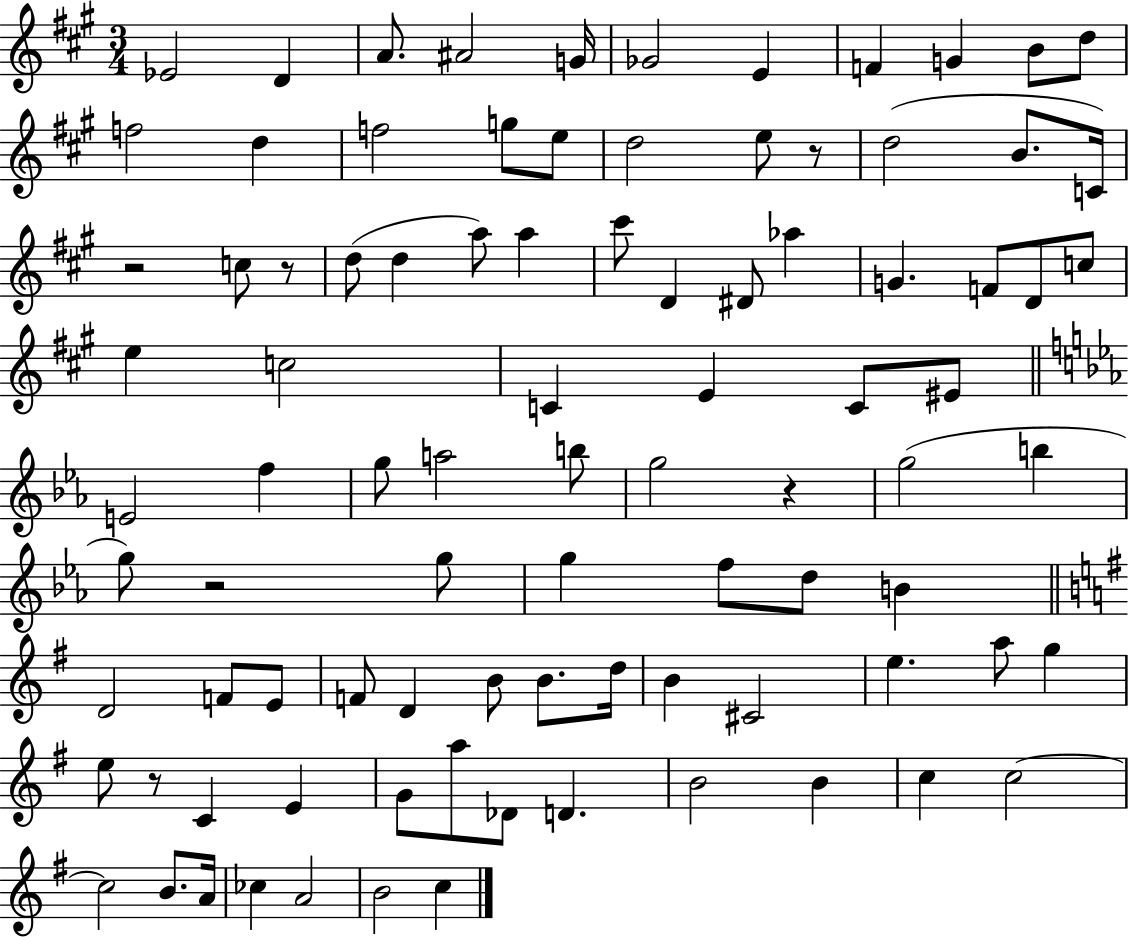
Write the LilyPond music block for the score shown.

{
  \clef treble
  \numericTimeSignature
  \time 3/4
  \key a \major
  ees'2 d'4 | a'8. ais'2 g'16 | ges'2 e'4 | f'4 g'4 b'8 d''8 | \break f''2 d''4 | f''2 g''8 e''8 | d''2 e''8 r8 | d''2( b'8. c'16) | \break r2 c''8 r8 | d''8( d''4 a''8) a''4 | cis'''8 d'4 dis'8 aes''4 | g'4. f'8 d'8 c''8 | \break e''4 c''2 | c'4 e'4 c'8 eis'8 | \bar "||" \break \key c \minor e'2 f''4 | g''8 a''2 b''8 | g''2 r4 | g''2( b''4 | \break g''8) r2 g''8 | g''4 f''8 d''8 b'4 | \bar "||" \break \key g \major d'2 f'8 e'8 | f'8 d'4 b'8 b'8. d''16 | b'4 cis'2 | e''4. a''8 g''4 | \break e''8 r8 c'4 e'4 | g'8 a''8 des'8 d'4. | b'2 b'4 | c''4 c''2~ | \break c''2 b'8. a'16 | ces''4 a'2 | b'2 c''4 | \bar "|."
}